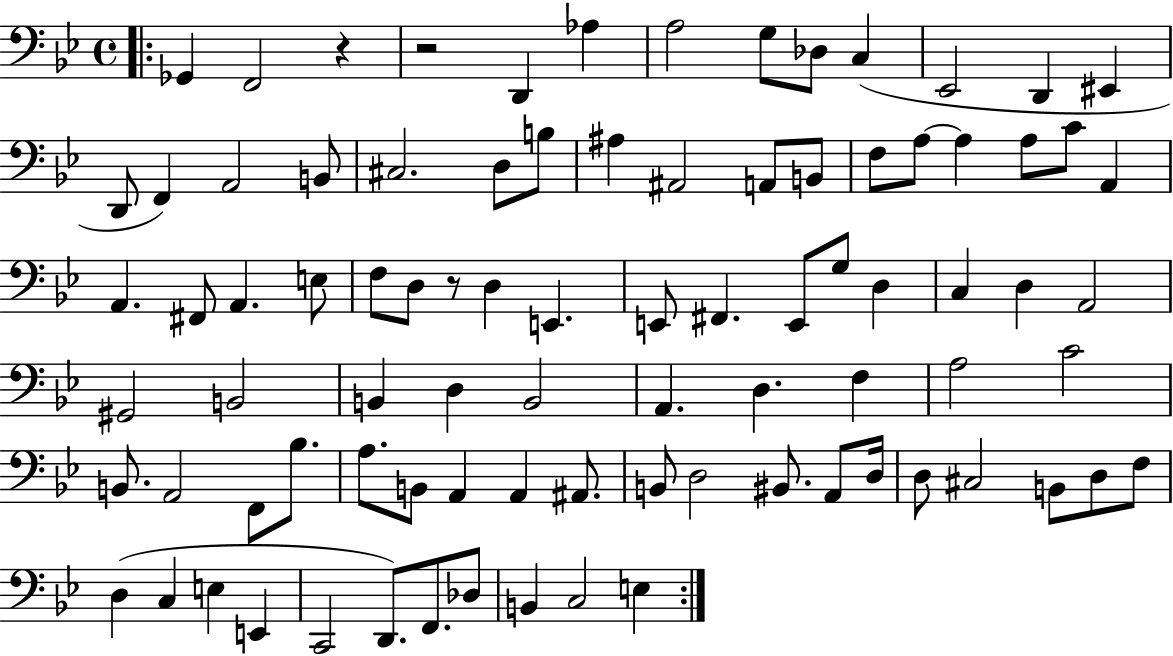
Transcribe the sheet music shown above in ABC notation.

X:1
T:
M:C
L:1/8
K:Bb clef=bass
|: _G,,2 F,,4 z2 | z4 D,,2 _A,2 | A,4 G, _D, (C,2 | E,,4 D,,2 ^E,,2 |
D,, F,,2) A,,4 =B,, | ^C,6 D, =B, | ^A,2 ^A,,4 =A,, =B,, | F, A,- A,2 A, C A,,2 |
A,,3 ^F,, A,,3 =E, | F, D, z D,2 =E,,3 | =E,, ^F,,3 =E,, G, D,2 | C,2 D,2 A,,4 |
^G,,4 =B,,4 | =B,,2 D,2 =B,,4 | A,,3 D,3 F,2 | A,4 C4 |
=B,,3/2 A,,4 F,, _B,3/2 | A,3/2 =B,, A,,2 A,,2 ^A,,3/2 | =B,, D,4 ^B,,3/2 A,, D,/2 | D, ^C,4 =B,, D, F, |
(D,2 C,2 =E,2 =E,,2 | C,,4 D,,3/2) F,,3/2 _D, | =B,,2 C,4 =E,2 :|